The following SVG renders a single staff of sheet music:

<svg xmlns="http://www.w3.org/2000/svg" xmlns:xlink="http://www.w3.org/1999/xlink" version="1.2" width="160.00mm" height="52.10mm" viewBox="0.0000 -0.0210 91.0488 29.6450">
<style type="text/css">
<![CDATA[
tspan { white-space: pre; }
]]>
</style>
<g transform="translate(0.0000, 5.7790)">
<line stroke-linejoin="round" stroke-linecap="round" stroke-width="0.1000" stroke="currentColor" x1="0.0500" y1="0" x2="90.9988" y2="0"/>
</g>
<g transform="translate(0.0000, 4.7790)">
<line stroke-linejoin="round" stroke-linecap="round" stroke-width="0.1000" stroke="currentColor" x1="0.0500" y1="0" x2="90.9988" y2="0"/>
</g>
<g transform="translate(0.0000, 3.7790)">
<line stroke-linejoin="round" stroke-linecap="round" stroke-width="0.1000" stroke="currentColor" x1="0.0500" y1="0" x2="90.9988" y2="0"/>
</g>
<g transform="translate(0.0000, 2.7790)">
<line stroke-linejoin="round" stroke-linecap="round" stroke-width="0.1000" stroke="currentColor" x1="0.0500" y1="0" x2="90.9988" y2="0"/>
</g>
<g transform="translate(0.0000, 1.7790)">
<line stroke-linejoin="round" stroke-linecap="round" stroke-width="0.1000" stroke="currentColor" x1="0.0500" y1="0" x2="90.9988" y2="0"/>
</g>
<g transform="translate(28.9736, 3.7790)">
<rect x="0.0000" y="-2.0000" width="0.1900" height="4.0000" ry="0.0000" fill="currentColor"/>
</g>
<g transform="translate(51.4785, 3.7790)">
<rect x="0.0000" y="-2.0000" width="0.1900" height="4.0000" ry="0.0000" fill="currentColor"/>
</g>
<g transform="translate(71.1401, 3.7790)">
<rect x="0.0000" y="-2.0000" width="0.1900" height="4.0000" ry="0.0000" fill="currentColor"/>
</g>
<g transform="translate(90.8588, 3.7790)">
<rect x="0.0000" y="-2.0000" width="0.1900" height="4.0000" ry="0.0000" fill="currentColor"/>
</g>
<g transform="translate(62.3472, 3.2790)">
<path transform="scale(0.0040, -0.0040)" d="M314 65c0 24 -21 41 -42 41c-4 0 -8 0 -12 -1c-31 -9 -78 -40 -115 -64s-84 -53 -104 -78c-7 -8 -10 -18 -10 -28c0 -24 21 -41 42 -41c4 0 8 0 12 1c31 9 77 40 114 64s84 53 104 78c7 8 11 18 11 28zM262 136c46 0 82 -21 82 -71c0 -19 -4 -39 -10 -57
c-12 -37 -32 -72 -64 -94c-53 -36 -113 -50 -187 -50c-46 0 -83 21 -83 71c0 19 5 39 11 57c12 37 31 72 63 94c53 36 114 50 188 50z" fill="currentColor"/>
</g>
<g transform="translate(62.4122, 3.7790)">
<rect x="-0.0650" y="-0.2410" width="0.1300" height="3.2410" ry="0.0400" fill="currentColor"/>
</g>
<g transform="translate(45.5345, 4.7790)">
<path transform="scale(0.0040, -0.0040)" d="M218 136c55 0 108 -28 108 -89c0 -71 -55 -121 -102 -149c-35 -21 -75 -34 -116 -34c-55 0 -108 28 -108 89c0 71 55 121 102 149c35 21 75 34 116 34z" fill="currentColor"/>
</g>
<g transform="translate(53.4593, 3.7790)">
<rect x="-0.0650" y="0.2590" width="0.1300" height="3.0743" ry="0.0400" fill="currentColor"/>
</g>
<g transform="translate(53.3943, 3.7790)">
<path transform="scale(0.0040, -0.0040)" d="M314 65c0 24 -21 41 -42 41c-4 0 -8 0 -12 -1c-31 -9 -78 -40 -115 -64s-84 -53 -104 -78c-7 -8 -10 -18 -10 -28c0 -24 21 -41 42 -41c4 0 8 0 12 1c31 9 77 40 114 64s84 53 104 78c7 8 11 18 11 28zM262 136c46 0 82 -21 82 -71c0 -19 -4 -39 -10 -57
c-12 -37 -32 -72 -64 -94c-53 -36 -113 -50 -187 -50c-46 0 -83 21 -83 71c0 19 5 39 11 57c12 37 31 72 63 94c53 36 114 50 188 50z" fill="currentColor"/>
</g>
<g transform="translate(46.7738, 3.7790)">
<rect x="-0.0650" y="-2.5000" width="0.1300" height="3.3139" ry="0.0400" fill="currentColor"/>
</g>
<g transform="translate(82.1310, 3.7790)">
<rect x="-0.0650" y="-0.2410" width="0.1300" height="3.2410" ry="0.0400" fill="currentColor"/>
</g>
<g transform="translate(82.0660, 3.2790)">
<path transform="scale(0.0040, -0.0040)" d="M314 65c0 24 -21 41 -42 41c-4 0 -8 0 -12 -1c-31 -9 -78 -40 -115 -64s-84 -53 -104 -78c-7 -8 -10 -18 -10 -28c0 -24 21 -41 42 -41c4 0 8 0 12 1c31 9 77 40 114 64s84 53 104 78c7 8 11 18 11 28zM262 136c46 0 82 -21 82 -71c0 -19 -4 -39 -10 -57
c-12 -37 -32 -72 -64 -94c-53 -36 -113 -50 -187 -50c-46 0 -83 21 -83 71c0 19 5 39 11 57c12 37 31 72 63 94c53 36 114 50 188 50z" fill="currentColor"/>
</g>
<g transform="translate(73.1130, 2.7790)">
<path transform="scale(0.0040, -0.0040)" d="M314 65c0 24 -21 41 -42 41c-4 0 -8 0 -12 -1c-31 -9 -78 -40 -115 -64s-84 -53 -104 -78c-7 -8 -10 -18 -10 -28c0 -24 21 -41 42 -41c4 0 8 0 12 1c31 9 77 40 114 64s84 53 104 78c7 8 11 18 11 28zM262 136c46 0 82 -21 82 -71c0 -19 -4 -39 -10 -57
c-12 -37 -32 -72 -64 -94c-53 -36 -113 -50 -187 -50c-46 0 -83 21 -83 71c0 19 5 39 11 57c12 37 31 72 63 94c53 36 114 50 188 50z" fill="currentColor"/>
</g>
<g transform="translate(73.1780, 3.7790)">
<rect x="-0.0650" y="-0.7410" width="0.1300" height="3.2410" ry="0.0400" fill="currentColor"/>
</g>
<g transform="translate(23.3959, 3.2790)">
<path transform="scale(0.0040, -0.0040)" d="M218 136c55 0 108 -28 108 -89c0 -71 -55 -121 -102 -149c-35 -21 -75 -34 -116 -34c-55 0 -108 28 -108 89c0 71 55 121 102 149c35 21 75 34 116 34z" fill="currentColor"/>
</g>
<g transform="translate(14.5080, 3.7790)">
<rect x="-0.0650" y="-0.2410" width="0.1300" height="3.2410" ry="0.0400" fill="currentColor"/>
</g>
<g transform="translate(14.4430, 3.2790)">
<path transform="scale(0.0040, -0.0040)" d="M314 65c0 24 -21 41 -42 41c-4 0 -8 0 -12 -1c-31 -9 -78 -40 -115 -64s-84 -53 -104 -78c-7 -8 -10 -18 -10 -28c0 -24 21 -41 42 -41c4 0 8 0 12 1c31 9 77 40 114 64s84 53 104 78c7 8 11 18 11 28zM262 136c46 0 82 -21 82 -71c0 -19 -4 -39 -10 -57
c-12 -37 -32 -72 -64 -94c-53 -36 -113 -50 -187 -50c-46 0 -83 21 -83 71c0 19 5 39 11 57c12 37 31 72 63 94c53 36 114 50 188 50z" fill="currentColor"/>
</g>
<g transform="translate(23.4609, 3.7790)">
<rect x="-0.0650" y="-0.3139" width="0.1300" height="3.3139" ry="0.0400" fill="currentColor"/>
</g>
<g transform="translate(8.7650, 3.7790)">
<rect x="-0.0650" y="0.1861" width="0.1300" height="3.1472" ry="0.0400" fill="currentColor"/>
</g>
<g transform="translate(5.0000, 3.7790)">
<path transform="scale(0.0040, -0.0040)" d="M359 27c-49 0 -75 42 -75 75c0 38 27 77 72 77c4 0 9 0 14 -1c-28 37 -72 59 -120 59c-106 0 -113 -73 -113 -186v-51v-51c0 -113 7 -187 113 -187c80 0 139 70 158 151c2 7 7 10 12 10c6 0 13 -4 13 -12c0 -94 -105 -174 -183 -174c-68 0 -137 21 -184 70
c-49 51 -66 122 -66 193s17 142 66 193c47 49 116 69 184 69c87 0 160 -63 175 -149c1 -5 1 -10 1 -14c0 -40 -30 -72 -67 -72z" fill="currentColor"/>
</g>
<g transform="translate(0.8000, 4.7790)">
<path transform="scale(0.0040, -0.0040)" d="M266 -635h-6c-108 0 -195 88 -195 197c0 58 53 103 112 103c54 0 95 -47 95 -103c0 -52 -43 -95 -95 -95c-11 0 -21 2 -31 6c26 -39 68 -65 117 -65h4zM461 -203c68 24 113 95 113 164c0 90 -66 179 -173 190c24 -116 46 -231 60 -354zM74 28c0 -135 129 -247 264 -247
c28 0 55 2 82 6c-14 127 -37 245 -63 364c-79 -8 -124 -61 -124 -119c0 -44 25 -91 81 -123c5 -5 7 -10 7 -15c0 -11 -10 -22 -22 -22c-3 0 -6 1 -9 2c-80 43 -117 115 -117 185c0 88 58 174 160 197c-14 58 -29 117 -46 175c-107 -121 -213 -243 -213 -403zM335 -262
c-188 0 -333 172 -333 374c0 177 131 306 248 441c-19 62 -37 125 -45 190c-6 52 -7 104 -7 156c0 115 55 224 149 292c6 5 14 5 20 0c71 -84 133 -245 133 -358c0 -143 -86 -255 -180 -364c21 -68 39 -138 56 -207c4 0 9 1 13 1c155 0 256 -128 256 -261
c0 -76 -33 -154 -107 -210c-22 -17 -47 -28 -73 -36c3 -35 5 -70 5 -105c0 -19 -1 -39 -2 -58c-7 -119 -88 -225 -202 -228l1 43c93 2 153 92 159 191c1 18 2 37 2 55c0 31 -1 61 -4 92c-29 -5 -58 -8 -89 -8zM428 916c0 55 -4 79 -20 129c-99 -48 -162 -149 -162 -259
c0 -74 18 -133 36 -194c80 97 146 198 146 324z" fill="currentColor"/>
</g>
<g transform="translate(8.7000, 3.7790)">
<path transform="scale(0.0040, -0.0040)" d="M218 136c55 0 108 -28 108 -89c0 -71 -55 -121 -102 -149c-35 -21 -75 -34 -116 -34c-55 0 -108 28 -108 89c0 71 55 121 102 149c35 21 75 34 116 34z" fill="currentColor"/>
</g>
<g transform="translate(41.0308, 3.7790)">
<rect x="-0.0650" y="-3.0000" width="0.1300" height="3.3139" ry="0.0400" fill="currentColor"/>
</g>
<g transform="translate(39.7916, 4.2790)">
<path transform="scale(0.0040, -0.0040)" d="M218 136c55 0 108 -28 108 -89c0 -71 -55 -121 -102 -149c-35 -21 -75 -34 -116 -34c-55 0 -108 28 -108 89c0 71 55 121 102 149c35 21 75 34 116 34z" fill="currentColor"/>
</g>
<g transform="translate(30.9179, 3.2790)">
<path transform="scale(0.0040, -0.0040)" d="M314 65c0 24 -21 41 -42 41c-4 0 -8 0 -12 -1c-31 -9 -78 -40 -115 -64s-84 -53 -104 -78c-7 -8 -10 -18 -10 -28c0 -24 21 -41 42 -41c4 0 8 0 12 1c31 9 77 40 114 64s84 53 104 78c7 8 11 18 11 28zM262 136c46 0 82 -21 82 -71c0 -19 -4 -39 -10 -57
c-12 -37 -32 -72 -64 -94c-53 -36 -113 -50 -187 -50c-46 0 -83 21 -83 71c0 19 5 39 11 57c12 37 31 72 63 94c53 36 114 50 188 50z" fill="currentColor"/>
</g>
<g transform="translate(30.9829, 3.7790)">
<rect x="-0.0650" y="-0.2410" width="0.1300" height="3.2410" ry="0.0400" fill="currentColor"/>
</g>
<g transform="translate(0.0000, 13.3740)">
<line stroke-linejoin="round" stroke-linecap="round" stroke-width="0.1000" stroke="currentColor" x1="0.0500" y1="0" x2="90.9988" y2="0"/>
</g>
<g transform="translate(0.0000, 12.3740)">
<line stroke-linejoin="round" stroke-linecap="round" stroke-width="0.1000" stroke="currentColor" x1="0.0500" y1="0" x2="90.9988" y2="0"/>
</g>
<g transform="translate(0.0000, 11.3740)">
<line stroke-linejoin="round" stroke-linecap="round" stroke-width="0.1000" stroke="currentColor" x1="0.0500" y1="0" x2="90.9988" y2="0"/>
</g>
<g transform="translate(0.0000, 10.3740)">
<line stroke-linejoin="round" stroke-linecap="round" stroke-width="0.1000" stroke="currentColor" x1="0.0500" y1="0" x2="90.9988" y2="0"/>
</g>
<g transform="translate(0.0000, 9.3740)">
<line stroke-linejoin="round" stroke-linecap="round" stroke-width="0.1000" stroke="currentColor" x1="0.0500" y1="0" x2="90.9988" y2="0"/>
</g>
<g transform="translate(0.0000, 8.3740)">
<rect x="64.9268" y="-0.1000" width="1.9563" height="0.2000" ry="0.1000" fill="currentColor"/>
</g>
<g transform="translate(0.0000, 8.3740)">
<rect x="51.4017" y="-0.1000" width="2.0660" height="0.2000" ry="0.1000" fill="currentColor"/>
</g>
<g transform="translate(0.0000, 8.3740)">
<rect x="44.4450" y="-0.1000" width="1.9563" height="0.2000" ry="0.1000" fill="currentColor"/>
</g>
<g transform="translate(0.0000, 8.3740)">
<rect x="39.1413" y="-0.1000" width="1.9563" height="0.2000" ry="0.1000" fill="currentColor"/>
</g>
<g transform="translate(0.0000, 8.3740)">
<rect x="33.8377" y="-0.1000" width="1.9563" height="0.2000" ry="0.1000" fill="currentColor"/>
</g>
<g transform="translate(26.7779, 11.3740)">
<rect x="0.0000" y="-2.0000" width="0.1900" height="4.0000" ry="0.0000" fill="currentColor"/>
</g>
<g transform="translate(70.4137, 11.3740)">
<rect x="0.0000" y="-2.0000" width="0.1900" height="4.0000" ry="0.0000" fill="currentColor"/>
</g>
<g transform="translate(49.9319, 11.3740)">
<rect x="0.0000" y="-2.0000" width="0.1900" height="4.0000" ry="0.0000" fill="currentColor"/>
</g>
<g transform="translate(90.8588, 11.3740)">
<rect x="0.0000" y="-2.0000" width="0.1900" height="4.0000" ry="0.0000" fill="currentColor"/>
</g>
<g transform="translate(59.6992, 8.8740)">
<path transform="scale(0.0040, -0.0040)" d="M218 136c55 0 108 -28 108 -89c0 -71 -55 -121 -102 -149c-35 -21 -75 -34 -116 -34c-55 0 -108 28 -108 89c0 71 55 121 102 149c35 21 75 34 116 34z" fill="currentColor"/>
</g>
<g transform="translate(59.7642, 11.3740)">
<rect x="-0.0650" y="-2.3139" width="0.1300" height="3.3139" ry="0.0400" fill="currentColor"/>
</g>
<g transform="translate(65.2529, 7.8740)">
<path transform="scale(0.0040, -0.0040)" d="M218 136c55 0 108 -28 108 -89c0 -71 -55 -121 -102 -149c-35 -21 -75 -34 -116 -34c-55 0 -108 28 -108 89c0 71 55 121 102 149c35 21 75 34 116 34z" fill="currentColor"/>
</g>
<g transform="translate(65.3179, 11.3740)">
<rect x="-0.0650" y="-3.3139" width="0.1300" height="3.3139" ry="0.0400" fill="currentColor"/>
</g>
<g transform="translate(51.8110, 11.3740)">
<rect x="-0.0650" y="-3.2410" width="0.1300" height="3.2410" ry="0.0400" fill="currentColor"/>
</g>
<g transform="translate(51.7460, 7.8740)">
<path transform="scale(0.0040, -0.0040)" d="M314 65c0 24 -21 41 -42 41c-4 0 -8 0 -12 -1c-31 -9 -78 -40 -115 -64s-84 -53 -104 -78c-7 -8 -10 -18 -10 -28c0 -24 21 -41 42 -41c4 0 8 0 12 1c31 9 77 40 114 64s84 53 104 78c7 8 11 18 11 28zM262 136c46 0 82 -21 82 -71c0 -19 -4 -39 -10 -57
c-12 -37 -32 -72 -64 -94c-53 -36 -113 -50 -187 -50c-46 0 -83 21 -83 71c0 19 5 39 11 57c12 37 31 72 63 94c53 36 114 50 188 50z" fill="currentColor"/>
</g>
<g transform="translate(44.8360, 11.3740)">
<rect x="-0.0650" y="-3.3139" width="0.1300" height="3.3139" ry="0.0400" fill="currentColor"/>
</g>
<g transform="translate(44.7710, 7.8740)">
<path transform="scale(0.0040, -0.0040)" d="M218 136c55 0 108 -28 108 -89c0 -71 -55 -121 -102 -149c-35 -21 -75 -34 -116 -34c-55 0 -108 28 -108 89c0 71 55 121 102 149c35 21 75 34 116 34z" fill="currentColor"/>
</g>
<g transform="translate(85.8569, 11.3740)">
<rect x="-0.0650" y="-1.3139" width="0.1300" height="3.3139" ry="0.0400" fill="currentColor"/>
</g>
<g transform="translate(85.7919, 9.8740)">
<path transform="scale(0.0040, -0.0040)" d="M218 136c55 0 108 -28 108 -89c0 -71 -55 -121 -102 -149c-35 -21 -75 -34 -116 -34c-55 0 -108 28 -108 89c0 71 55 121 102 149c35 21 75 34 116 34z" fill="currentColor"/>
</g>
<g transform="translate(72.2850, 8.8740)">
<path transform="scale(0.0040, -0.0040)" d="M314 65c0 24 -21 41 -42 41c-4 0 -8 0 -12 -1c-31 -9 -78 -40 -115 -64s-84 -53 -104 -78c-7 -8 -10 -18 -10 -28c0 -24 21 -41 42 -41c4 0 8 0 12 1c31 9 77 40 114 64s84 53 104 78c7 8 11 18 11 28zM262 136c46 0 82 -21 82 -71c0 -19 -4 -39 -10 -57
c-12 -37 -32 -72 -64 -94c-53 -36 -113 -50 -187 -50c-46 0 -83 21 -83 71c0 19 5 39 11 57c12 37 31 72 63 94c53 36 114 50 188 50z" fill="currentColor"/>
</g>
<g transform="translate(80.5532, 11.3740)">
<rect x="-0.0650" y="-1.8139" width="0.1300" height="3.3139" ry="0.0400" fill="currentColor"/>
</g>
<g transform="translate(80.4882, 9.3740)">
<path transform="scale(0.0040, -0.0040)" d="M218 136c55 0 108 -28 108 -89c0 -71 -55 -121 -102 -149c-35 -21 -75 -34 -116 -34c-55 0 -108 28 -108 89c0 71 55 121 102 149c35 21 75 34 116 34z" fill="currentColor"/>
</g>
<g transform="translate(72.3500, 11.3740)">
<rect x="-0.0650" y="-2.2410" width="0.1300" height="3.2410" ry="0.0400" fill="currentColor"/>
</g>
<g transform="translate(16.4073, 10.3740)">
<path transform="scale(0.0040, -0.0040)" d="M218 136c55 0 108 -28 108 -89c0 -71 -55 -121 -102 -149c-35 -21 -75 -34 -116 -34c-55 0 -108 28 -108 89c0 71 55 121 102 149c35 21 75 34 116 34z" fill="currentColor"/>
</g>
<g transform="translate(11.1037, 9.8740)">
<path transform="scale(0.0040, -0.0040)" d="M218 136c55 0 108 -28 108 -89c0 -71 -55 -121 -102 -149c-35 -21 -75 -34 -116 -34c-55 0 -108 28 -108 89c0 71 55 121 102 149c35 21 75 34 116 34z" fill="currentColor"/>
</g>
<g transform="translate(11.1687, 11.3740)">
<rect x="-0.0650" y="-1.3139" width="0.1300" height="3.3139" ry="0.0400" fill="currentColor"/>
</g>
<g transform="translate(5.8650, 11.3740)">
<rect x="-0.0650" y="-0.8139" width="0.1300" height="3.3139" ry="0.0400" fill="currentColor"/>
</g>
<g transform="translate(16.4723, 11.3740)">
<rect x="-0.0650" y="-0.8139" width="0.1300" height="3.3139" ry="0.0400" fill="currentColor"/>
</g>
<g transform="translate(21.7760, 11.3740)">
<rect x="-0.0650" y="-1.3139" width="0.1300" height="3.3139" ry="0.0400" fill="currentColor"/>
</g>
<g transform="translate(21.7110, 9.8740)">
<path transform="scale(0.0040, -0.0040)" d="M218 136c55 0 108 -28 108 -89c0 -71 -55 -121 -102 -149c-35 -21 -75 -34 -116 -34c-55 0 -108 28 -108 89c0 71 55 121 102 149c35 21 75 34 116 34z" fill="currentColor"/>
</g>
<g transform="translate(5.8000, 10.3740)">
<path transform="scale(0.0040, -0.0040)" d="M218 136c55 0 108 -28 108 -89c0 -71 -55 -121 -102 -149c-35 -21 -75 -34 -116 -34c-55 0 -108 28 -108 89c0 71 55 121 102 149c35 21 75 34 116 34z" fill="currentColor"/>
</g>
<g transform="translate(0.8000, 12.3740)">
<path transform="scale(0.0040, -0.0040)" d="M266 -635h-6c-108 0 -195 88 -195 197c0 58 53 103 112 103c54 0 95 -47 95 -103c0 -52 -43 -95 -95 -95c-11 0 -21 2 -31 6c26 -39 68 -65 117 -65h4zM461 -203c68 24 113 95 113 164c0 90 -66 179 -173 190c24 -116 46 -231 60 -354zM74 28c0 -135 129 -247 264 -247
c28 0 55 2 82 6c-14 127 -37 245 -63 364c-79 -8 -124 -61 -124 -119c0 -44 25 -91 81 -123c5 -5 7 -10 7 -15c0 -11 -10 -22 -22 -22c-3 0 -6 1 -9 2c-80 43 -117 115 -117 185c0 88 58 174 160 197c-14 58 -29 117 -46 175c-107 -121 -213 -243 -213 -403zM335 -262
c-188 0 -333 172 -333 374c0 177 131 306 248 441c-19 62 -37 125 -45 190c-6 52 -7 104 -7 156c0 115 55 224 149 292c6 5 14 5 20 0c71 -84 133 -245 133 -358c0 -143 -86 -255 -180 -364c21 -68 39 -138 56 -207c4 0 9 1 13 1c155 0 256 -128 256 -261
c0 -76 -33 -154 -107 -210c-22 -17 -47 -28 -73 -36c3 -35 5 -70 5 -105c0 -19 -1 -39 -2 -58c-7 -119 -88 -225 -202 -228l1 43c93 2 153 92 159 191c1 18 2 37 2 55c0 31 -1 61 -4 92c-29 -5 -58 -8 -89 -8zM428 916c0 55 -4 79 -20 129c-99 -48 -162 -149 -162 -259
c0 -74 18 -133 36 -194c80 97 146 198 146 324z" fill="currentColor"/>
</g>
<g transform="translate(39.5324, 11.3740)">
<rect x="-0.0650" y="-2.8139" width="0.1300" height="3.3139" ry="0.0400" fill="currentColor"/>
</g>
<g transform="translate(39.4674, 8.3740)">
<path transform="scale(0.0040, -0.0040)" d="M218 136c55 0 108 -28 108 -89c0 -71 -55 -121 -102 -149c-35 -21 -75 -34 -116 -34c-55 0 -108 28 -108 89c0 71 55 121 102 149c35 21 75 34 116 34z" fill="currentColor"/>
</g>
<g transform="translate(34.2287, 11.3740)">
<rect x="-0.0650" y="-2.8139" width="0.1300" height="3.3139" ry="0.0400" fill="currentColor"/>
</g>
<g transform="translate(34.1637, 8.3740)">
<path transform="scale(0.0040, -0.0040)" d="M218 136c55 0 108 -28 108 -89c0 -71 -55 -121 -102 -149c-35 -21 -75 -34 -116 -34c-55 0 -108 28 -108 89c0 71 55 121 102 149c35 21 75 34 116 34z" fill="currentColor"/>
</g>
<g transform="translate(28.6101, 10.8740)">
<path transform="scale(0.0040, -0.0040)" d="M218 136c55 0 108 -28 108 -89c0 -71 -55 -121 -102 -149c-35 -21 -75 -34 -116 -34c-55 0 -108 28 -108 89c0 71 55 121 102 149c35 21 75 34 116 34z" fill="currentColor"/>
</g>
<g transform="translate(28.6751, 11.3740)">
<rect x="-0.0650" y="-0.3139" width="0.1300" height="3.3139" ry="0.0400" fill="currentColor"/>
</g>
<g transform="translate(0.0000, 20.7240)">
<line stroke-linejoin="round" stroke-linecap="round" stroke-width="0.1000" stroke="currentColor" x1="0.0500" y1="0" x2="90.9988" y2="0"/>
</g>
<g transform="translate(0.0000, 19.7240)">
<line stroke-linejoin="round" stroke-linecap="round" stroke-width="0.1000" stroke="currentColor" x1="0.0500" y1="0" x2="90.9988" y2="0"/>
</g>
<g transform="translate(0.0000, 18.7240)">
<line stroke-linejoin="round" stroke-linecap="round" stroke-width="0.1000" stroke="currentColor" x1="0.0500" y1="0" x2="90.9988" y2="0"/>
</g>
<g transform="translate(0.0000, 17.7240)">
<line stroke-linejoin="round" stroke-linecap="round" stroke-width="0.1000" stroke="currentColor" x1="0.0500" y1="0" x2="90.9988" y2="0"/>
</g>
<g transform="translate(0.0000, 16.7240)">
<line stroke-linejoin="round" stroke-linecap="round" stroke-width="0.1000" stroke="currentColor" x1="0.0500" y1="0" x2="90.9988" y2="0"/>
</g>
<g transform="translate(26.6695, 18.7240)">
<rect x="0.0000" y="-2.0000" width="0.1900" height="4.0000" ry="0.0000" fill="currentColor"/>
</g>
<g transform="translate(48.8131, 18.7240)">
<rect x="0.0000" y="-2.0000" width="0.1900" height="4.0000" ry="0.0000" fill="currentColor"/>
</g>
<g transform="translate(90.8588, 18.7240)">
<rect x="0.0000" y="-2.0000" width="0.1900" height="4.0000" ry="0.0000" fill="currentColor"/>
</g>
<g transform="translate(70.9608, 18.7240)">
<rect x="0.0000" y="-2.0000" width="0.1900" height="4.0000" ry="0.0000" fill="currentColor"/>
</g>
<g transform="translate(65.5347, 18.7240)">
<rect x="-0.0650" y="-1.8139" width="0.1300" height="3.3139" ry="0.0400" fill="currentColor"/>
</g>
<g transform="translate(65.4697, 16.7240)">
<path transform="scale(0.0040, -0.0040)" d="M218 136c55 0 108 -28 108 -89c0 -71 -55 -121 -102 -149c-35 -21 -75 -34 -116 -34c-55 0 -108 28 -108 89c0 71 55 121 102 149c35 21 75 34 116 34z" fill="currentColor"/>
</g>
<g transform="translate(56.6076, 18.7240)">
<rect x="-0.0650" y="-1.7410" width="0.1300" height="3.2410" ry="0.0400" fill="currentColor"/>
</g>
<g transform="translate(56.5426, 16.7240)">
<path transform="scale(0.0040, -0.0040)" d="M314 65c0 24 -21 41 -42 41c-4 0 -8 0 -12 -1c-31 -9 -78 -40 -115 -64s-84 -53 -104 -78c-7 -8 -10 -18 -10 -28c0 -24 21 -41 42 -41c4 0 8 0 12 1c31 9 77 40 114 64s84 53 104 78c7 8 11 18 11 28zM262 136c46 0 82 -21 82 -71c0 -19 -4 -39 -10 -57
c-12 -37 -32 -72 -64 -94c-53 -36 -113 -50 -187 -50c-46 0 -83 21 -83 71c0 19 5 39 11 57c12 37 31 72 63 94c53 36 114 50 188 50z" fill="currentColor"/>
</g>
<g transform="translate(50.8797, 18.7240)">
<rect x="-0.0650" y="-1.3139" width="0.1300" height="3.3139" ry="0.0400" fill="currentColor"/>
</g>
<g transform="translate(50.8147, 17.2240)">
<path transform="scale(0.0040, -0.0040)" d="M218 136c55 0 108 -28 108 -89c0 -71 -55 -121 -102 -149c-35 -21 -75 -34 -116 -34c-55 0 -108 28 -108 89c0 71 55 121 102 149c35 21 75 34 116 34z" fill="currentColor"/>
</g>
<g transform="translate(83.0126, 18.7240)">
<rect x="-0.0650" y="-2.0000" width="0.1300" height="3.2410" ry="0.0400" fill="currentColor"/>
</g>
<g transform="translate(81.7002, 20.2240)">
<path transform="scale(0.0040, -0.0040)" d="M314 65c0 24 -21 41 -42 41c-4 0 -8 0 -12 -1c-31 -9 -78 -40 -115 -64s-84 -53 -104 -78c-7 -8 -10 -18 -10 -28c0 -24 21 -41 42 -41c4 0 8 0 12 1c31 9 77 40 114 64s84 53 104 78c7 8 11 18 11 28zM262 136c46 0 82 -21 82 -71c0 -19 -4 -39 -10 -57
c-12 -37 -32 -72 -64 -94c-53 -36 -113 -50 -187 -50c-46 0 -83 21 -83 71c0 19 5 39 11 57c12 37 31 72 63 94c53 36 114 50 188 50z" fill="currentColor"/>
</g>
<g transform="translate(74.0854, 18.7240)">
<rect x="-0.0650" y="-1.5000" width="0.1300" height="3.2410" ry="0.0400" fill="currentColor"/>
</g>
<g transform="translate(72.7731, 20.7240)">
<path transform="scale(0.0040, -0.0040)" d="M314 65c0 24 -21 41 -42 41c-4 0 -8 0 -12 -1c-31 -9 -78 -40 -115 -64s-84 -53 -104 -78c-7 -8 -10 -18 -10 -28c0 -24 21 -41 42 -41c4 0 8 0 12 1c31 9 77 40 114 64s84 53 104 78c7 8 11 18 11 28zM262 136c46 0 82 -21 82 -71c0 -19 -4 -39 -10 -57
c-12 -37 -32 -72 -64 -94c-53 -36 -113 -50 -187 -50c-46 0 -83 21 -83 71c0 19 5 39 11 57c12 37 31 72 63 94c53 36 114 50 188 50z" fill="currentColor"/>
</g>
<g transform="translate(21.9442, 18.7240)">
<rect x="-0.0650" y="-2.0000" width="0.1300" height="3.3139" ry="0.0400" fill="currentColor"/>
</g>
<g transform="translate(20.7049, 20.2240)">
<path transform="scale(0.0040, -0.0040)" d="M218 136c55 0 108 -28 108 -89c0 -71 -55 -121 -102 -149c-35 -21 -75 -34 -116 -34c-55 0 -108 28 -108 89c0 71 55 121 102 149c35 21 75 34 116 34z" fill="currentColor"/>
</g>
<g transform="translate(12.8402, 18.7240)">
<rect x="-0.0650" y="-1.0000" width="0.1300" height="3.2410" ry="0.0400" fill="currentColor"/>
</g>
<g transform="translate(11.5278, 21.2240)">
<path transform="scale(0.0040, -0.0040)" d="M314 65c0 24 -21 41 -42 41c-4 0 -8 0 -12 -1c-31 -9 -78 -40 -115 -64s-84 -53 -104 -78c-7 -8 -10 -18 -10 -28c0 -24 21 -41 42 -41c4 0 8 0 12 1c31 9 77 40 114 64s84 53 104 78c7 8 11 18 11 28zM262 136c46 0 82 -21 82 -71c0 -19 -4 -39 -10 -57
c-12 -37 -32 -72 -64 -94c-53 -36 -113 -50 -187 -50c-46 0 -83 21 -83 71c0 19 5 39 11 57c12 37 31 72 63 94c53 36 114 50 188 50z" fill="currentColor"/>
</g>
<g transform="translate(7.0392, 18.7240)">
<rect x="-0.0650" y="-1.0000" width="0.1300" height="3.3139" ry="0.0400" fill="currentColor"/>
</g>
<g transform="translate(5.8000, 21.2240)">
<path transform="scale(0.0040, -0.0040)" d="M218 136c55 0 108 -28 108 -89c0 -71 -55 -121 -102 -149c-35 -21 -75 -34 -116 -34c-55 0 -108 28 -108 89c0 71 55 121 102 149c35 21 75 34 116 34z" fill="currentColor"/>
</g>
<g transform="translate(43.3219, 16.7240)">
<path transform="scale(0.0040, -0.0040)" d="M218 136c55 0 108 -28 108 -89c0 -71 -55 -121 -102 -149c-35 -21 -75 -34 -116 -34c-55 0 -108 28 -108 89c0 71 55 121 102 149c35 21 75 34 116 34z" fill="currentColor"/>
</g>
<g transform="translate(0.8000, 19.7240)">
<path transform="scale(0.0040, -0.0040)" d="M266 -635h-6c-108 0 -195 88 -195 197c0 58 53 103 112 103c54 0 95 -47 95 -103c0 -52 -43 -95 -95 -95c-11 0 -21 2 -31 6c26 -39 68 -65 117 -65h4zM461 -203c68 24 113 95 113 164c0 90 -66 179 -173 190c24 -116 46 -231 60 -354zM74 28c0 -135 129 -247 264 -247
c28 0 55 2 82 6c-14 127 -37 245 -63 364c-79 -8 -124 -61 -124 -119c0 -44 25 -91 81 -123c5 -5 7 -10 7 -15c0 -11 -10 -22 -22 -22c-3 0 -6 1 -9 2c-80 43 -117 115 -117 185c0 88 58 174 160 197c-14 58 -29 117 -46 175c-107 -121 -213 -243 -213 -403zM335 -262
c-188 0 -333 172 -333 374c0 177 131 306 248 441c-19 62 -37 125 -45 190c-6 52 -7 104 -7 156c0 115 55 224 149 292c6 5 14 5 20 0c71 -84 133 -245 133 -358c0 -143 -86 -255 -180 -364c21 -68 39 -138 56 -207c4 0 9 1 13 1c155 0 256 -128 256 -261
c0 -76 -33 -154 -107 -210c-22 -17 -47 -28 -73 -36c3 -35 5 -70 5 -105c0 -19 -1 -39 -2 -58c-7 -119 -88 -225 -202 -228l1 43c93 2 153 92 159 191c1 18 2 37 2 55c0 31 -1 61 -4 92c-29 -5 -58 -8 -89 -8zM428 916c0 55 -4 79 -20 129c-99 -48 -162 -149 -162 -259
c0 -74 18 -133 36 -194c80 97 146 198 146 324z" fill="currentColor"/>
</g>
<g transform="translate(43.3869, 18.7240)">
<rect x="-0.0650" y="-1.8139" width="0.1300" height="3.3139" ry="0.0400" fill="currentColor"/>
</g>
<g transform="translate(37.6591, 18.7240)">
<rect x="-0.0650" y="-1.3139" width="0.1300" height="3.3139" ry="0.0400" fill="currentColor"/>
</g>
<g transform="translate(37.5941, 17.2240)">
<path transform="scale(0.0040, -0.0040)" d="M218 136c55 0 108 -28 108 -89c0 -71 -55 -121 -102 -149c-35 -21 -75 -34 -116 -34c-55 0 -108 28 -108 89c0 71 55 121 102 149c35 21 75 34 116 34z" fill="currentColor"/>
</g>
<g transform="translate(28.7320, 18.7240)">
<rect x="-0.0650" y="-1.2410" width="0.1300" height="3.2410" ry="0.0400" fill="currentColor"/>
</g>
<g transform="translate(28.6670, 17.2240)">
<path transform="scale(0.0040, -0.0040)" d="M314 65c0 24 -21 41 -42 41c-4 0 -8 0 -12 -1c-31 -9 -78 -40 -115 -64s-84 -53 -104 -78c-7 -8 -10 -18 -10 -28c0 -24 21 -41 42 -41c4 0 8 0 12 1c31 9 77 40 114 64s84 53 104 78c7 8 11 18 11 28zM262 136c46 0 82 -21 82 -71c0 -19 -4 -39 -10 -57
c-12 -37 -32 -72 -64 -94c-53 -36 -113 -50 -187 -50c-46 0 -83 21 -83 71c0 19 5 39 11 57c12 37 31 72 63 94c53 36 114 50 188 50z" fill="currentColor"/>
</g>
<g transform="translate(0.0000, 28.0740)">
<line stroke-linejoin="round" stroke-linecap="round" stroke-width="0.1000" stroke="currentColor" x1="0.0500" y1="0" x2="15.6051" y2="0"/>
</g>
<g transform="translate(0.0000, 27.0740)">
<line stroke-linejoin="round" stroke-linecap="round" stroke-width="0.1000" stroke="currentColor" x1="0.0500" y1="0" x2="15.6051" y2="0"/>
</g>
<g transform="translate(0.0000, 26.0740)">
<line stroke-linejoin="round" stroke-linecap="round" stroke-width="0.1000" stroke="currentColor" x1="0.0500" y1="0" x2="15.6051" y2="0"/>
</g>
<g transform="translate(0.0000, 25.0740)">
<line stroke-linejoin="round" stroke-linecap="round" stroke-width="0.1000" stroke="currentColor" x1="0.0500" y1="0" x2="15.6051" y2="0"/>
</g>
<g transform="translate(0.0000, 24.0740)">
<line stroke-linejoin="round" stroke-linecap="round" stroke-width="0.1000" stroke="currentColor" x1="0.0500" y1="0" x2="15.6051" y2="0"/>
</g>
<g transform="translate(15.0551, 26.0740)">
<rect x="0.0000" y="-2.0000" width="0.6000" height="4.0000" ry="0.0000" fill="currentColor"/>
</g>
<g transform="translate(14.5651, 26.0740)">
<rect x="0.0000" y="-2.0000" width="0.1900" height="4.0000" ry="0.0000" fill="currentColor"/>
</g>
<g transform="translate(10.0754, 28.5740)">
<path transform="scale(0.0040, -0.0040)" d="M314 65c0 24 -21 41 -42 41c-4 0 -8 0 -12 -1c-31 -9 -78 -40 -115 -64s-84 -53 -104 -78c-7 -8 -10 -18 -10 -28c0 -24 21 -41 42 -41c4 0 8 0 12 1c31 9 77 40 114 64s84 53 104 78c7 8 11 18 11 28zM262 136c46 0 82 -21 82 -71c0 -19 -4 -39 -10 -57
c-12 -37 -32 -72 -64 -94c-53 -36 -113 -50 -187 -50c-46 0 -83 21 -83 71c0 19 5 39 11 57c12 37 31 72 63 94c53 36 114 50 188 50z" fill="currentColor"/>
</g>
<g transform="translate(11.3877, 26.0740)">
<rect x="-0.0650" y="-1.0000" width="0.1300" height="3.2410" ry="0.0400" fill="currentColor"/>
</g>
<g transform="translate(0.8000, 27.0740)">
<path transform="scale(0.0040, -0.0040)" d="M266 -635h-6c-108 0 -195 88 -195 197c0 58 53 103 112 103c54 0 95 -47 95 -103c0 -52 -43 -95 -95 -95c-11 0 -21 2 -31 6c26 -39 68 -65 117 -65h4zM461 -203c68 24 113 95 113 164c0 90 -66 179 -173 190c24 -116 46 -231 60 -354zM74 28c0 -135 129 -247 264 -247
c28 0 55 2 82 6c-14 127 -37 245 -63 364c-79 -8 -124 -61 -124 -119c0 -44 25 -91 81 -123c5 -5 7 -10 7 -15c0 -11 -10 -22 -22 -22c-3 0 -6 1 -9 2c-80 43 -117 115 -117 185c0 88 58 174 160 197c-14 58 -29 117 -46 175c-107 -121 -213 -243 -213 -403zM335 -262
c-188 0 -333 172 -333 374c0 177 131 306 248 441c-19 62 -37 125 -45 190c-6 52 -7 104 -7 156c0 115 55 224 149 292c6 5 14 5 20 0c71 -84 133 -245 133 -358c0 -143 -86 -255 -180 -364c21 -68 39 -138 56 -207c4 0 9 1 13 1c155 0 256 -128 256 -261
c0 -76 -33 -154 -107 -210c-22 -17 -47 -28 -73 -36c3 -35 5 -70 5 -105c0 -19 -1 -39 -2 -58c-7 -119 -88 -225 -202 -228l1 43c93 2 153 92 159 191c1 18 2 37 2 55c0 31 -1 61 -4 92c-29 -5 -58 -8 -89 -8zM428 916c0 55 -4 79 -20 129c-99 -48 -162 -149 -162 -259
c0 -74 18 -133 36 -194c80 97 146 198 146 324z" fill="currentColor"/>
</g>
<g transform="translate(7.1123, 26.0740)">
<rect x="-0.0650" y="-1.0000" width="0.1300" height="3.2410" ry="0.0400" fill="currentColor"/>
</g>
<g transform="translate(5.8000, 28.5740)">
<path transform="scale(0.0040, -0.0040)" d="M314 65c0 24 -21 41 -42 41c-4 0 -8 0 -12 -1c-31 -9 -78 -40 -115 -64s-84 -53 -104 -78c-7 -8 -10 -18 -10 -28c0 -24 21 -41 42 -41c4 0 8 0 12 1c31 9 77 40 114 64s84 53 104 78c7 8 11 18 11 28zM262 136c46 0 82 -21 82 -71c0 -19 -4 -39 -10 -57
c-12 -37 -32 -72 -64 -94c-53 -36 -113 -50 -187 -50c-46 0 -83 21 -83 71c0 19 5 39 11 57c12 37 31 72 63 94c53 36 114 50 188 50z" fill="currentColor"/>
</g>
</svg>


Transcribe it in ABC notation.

X:1
T:
M:C
L:1/8
K:C
B2 c4 c2 | c4 A2 G2 | B4 c4 | d4 c4 |
d2 e2 d2 e2 | c2 a2 a2 b2 | b4 g2 b2 | g4 f2 e2 |
D2 D4 F2 | e4 e2 f2 | e2 f4 f2 | E4 F4 |
D4 D4 |]